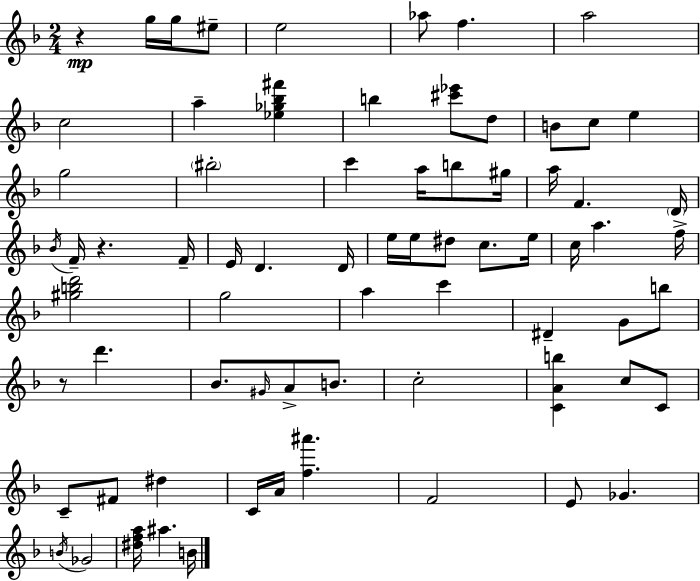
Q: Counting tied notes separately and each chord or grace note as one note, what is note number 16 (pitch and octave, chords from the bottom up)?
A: E5